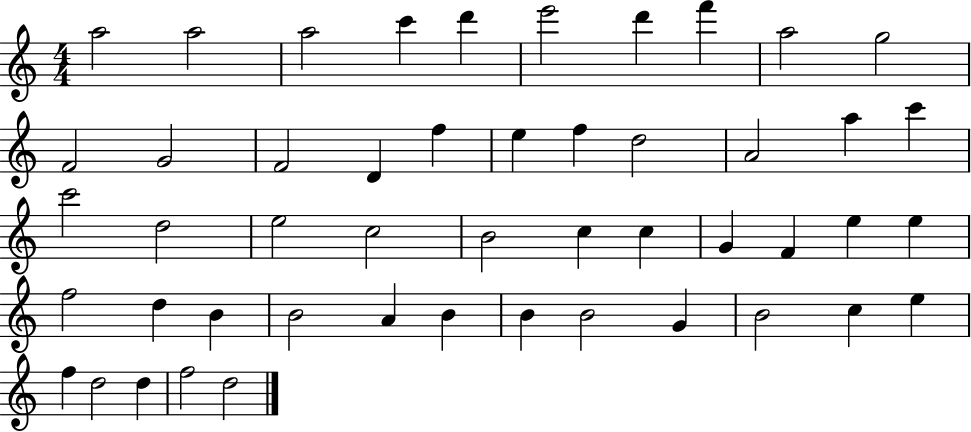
X:1
T:
M:4/4
L:1/8
K:C
a4 a4 | a4 c'2 d'2 | e'4 d'2 f'2 | a4 g4 |
F4 G4 | F4 D2 f2 | e2 f2 d4 | A4 a2 c'2 |
c'4 d4 | e4 c4 | B4 c2 c2 | G2 F2 e2 e2 |
f4 d2 B2 | B4 A2 B2 | B2 B4 G2 | B4 c2 e2 |
f2 d4 d2 | f4 d4 |]